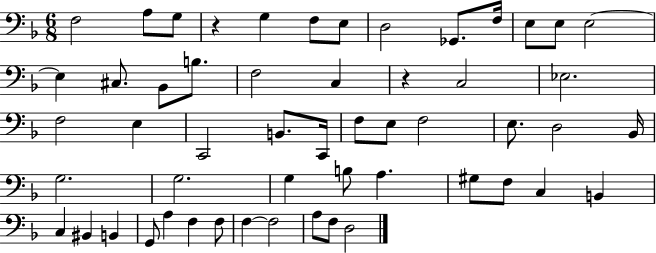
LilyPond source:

{
  \clef bass
  \numericTimeSignature
  \time 6/8
  \key f \major
  f2 a8 g8 | r4 g4 f8 e8 | d2 ges,8. f16 | e8 e8 e2~ | \break e4 cis8. bes,8 b8. | f2 c4 | r4 c2 | ees2. | \break f2 e4 | c,2 b,8. c,16 | f8 e8 f2 | e8. d2 bes,16 | \break g2. | g2. | g4 b8 a4. | gis8 f8 c4 b,4 | \break c4 bis,4 b,4 | g,8 a4 f4 f8 | f4~ f2 | a8 f8 d2 | \break \bar "|."
}